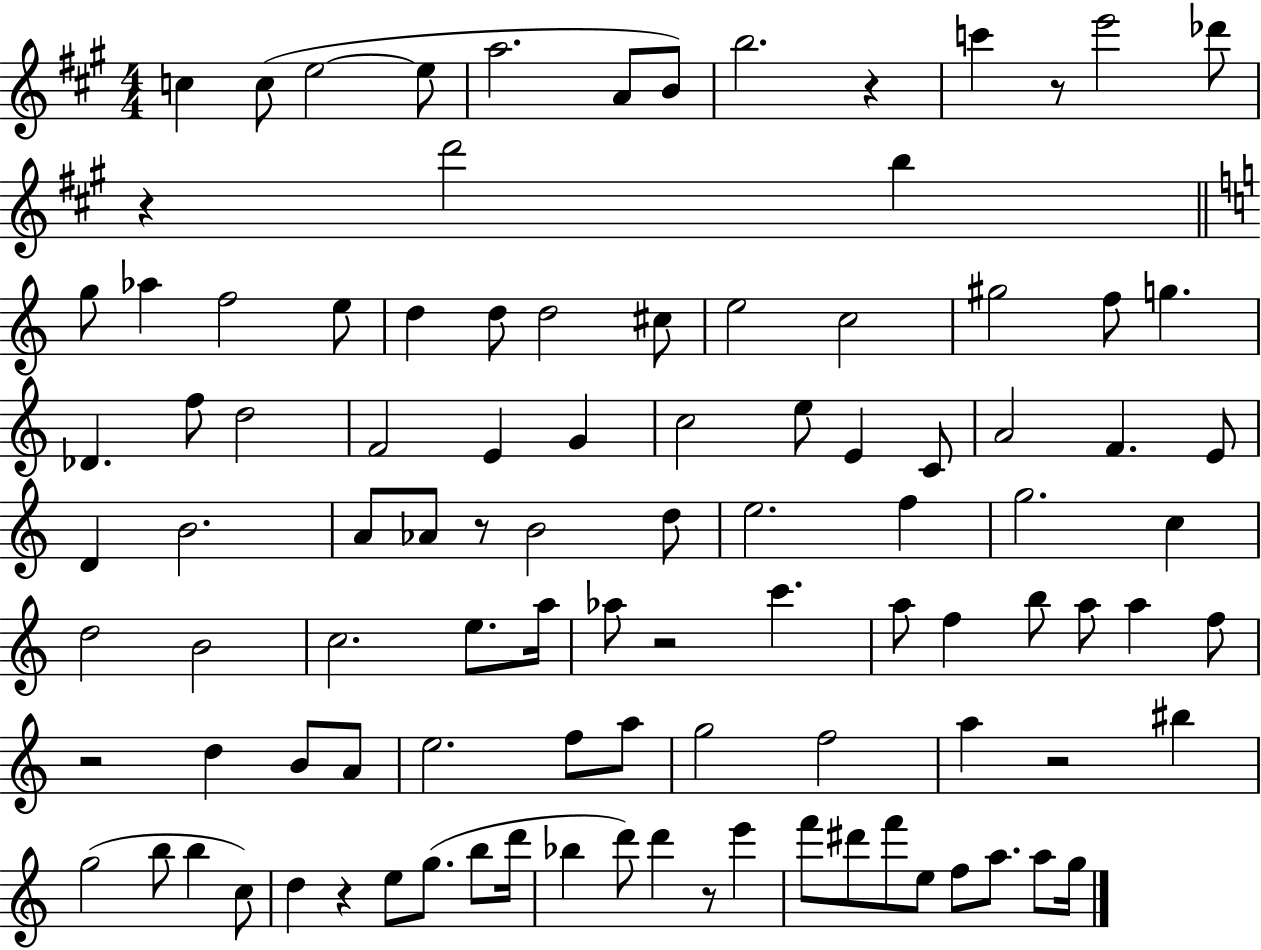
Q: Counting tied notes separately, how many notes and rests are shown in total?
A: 102